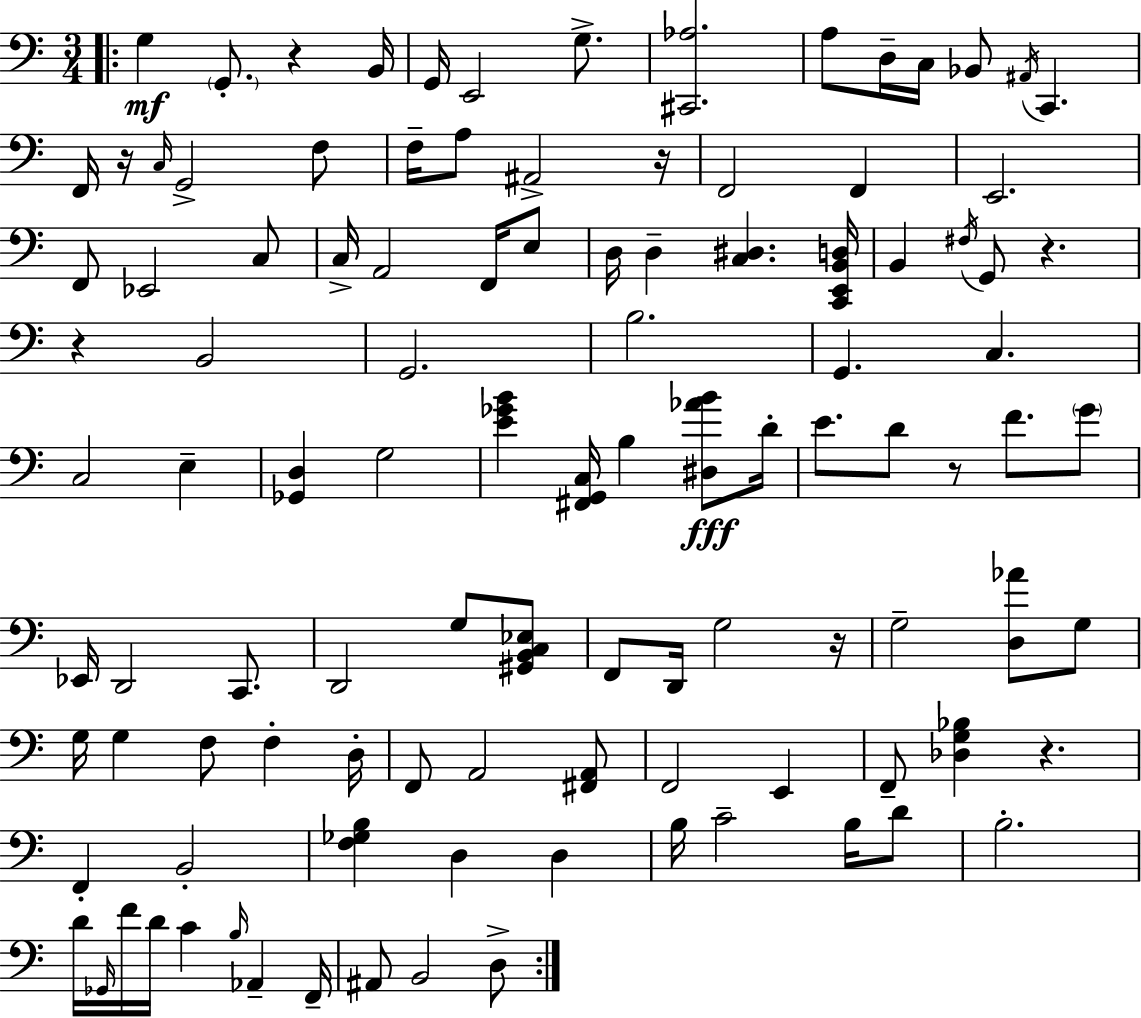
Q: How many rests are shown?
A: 8